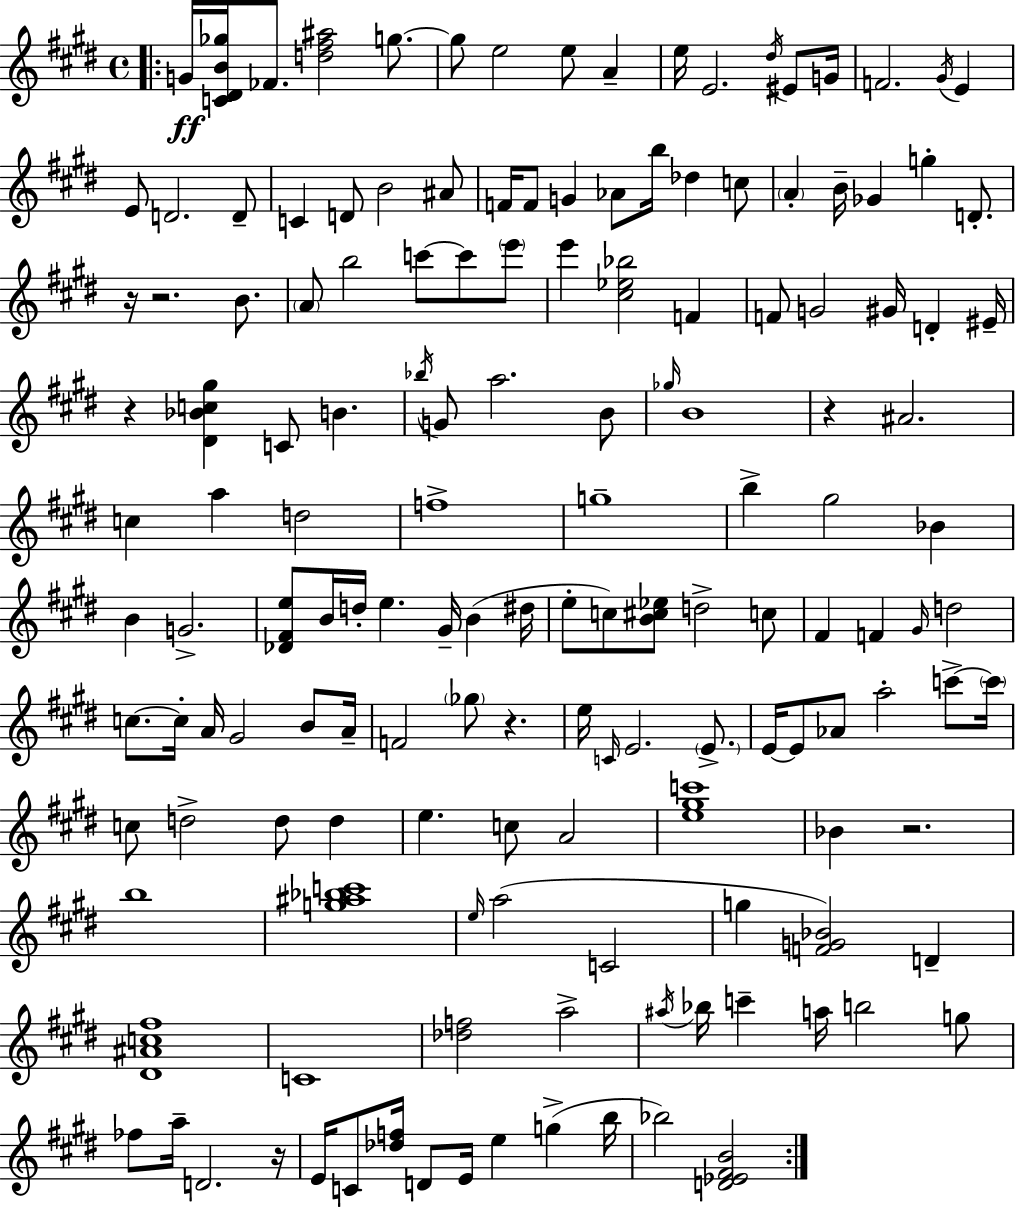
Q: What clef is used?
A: treble